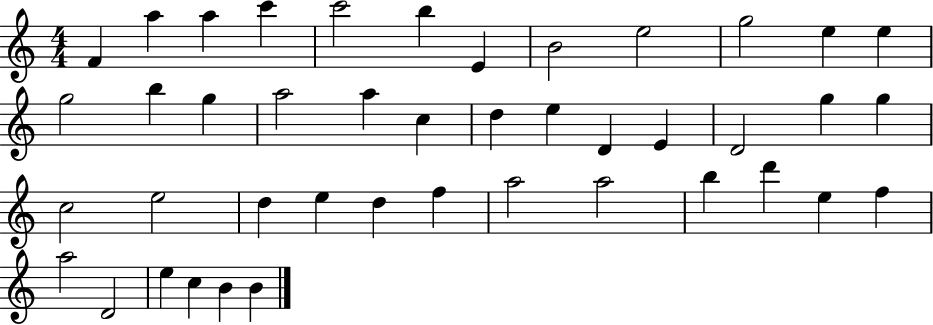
{
  \clef treble
  \numericTimeSignature
  \time 4/4
  \key c \major
  f'4 a''4 a''4 c'''4 | c'''2 b''4 e'4 | b'2 e''2 | g''2 e''4 e''4 | \break g''2 b''4 g''4 | a''2 a''4 c''4 | d''4 e''4 d'4 e'4 | d'2 g''4 g''4 | \break c''2 e''2 | d''4 e''4 d''4 f''4 | a''2 a''2 | b''4 d'''4 e''4 f''4 | \break a''2 d'2 | e''4 c''4 b'4 b'4 | \bar "|."
}